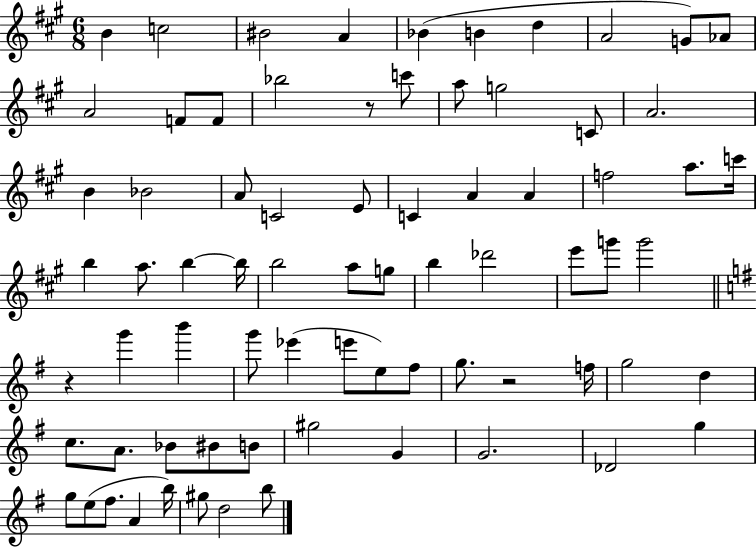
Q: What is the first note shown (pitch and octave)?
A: B4